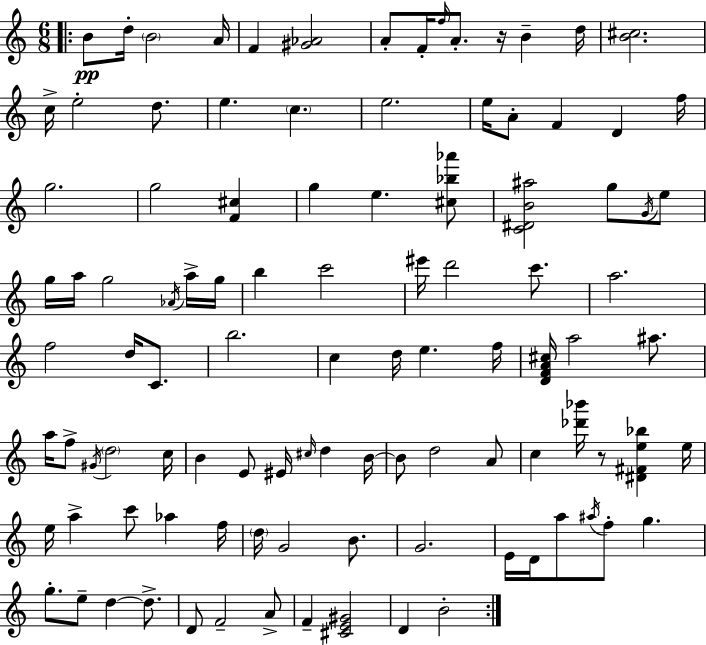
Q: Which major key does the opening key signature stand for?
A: C major